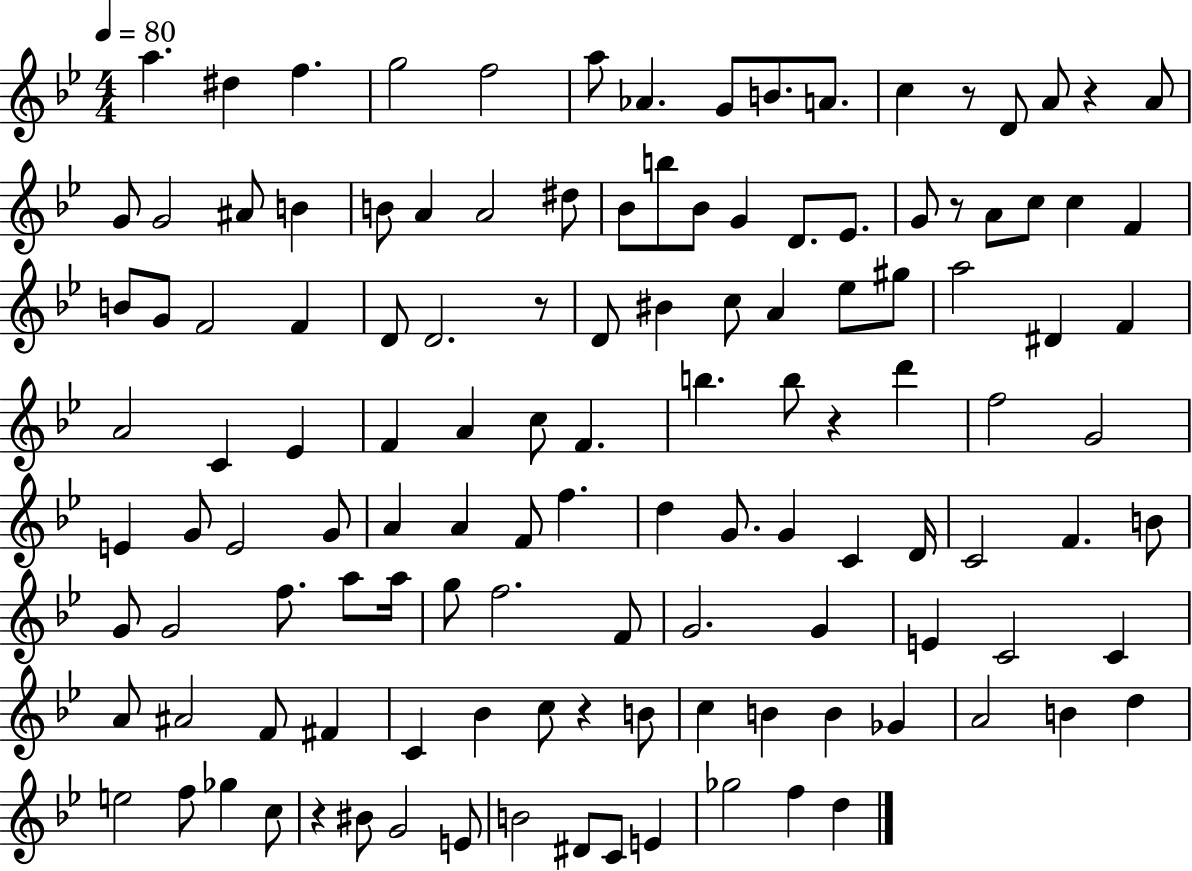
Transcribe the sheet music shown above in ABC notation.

X:1
T:
M:4/4
L:1/8
Q:1/4=80
K:Bb
a3 ^d2 f3 | g4 f4 | a _A3 G =B3/2 =A3/2 | c2 z D A z2 A |
G G4 ^A =B2 | =B A2 A4 ^d | B =b _B G2 D3/2 E3/2 | G z A c c2 F2 |
=B G F4 F2 | D D6 z | D ^B2 c A2 e ^g | a4 ^D2 F2 |
A4 C2 E2 | F2 A2 c F3 | =b3 =b z2 d'2 | f4 G4 |
=E2 G =E4 G | A2 A2 F f3 | d2 G3/2 G2 C2 D/2 | C4 F3 =B |
G G4 f3/2 a a/2 | g f6 F | G6 G2 | =E2 C4 C2 |
A ^A4 F ^F2 | C2 B2 c z2 =B | c2 =B2 =B2 _G2 | A4 =B2 d2 |
=e4 f _g2 c | z2 ^B G4 =E | =B4 ^D C =E2 | _g4 f2 d2 |]